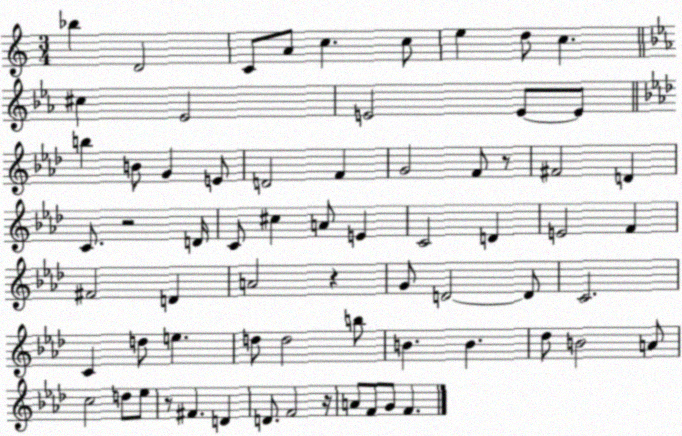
X:1
T:
M:3/4
L:1/8
K:C
_b2 D4 | C A c3 c | e2 d c3 ||
K:Eb
^c2 E4 | =E4 =E- =E ||
K:Fm
=b2 =B G2 =E | =D4 F2 | G4 F z | ^F4 =D2 |
C3/2 z4 =D/2 | C ^c2 =A =E2 | C4 =D2 | =E4 F2 |
^F4 =D2 | =A4 z2 | G =D4- =D | C6 |
C2 =d =e3 | =d =d4 =b | =B3 =B3 | d =B4 =A |
c4 =d e | z ^F3 =D2 | =D3/2 F4 z/2 | =A F G F3 |]